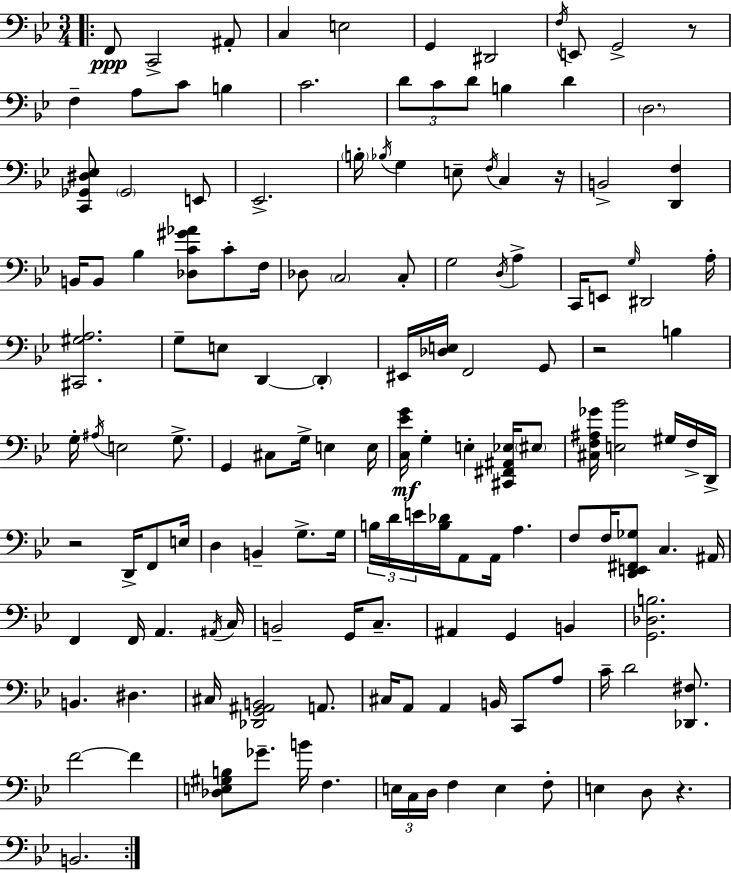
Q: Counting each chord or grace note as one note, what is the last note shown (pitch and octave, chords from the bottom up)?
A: B2